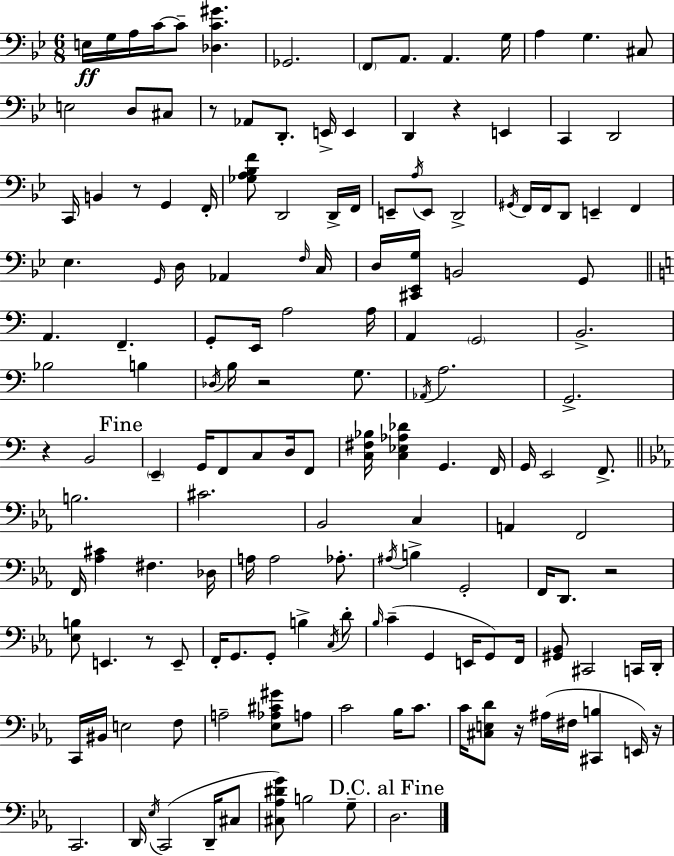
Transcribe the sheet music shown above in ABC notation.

X:1
T:
M:6/8
L:1/8
K:Bb clef=bass
!ff!=E,/2 G,/2 A,/2 C/2- !tenuto!C [_D,C^G]3 | _G,,6 | F,, A,,3/2 A,,3 G,/2 | A,2 G,3 ^C, |
=E,4 D, ^C, | z _A,, .D,,3/2 !accent!=E,,/2 =E,,2 | D,,2 z2 =E,,2 | C,,2 D,,4 |
C,,/2 =B,,2 z G,,2 .F,,/2 | [_G,A,B,F] D,,4 !accent!D,,/2 F,,/2 | !tenuto!=E,, {/A,/2} =E,, !accent!D,,4 | {/^G,,/2} F,,/2 F,,/2 D,, !tenuto!=E,,2 F,,2 |
E,3 {G,,/2} D,/2 _A,,2 {F,/2} C,/2 | D,/2 [^C,,E,,G,]/2 =B,,4 G,, ||
K:C clef=bass
A,,3 !tenuto!F,,3 | .G,, E,,/2 A,4 A,/2 | A,,2 G,,4 | !accent!B,,6 |
_B,4 =B,2 | {/_D,/2} B,/2 z4 G,3/2 | {/_A,,/2} =A,6 | !accent!G,,6 |
z2 B,,4 "^Fine"| !tenuto!E,,2 G,,/2 F,, C, D,/2 F,, | [C,^F,_B,]/2 [C,_E,_A,_D]2 G,,3 =F,,/2 | G,,/2 E,,4 !accent!F,,3/2 ||
K:Eb clef=bass
=B,6 | ^C6 | B,,4 C,2 | =A,,2 F,,4 |
F,,/2 [A,^C]2 ^F,3 _D,/2 | =A,/2 =A,4 ._A,3/2 | {/^A,/2} !accent!=B,2 .G,,4 | F,,/2 D,,3/2 z4 |
[E,=B,] =E,,3 z !tenuto!=E,, | .F,,/2 G,,3/2 .G,, !accent!=B,2 {/C,/2} .D | {B,/2} (!tenuto!C2 G,,2 =E,,/2 G,,) F,,/2 | [^G,,B,,] ^C,,4 =C,,/2 .D,,/2 |
C,,/2 ^B,,/2 =E,4 F, | !tenuto!=A,4 [E,_A,^C^G] =A, | C4 B,/2 C3/2 | C/2 [^C,=E,D] z/2 (^A,/2 ^F,/2 [^C,,=B,]2 =E,,/2) z/2 |
C,,6 | D,,/2 {/E,/2} (C,,4 !tenuto!D,,/2 ^C, | [^C,A,^DG]) =B,4 !tenuto!G, | D,6 "^D.C. al Fine"|]